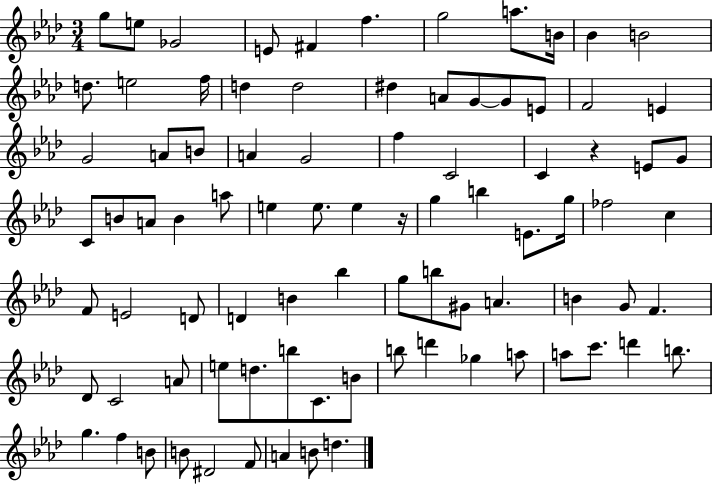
G5/e E5/e Gb4/h E4/e F#4/q F5/q. G5/h A5/e. B4/s Bb4/q B4/h D5/e. E5/h F5/s D5/q D5/h D#5/q A4/e G4/e G4/e E4/e F4/h E4/q G4/h A4/e B4/e A4/q G4/h F5/q C4/h C4/q R/q E4/e G4/e C4/e B4/e A4/e B4/q A5/e E5/q E5/e. E5/q R/s G5/q B5/q E4/e. G5/s Fb5/h C5/q F4/e E4/h D4/e D4/q B4/q Bb5/q G5/e B5/e G#4/e A4/q. B4/q G4/e F4/q. Db4/e C4/h A4/e E5/e D5/e. B5/e C4/e. B4/e B5/e D6/q Gb5/q A5/e A5/e C6/e. D6/q B5/e. G5/q. F5/q B4/e B4/e D#4/h F4/e A4/q B4/e D5/q.